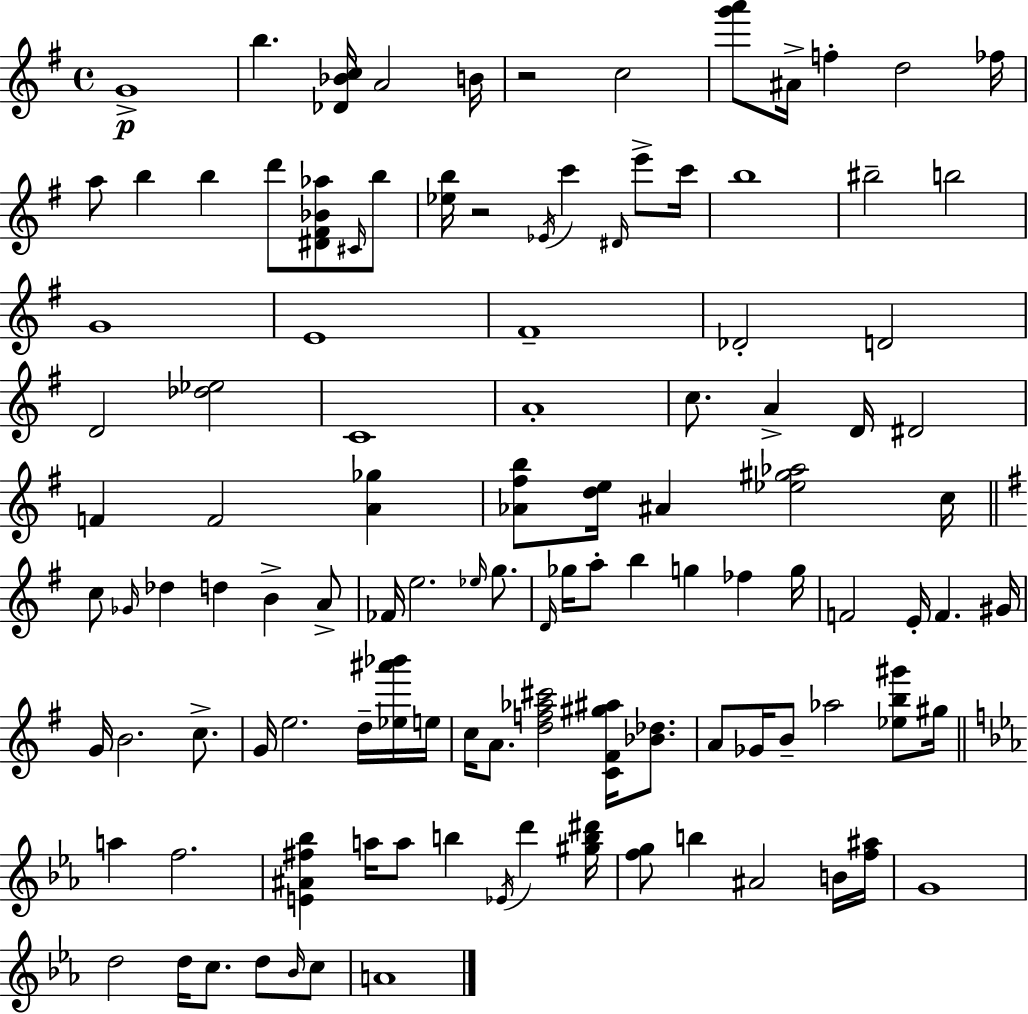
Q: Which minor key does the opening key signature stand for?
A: E minor